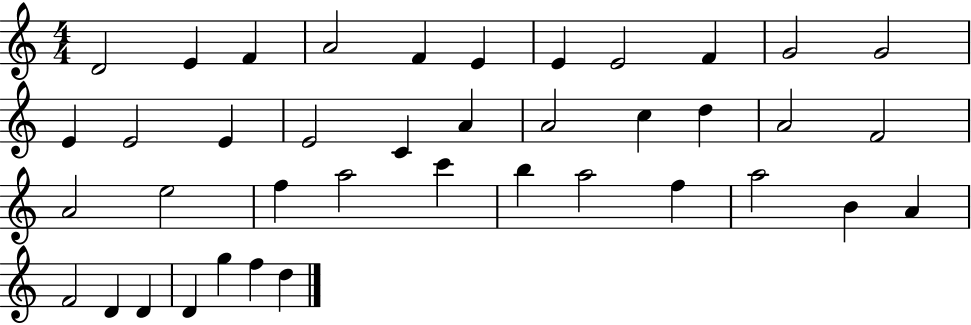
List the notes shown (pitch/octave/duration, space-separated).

D4/h E4/q F4/q A4/h F4/q E4/q E4/q E4/h F4/q G4/h G4/h E4/q E4/h E4/q E4/h C4/q A4/q A4/h C5/q D5/q A4/h F4/h A4/h E5/h F5/q A5/h C6/q B5/q A5/h F5/q A5/h B4/q A4/q F4/h D4/q D4/q D4/q G5/q F5/q D5/q